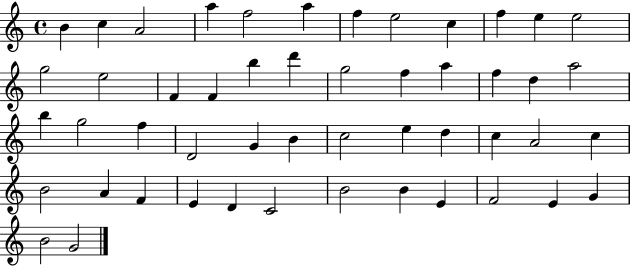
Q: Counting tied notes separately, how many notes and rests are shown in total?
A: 50